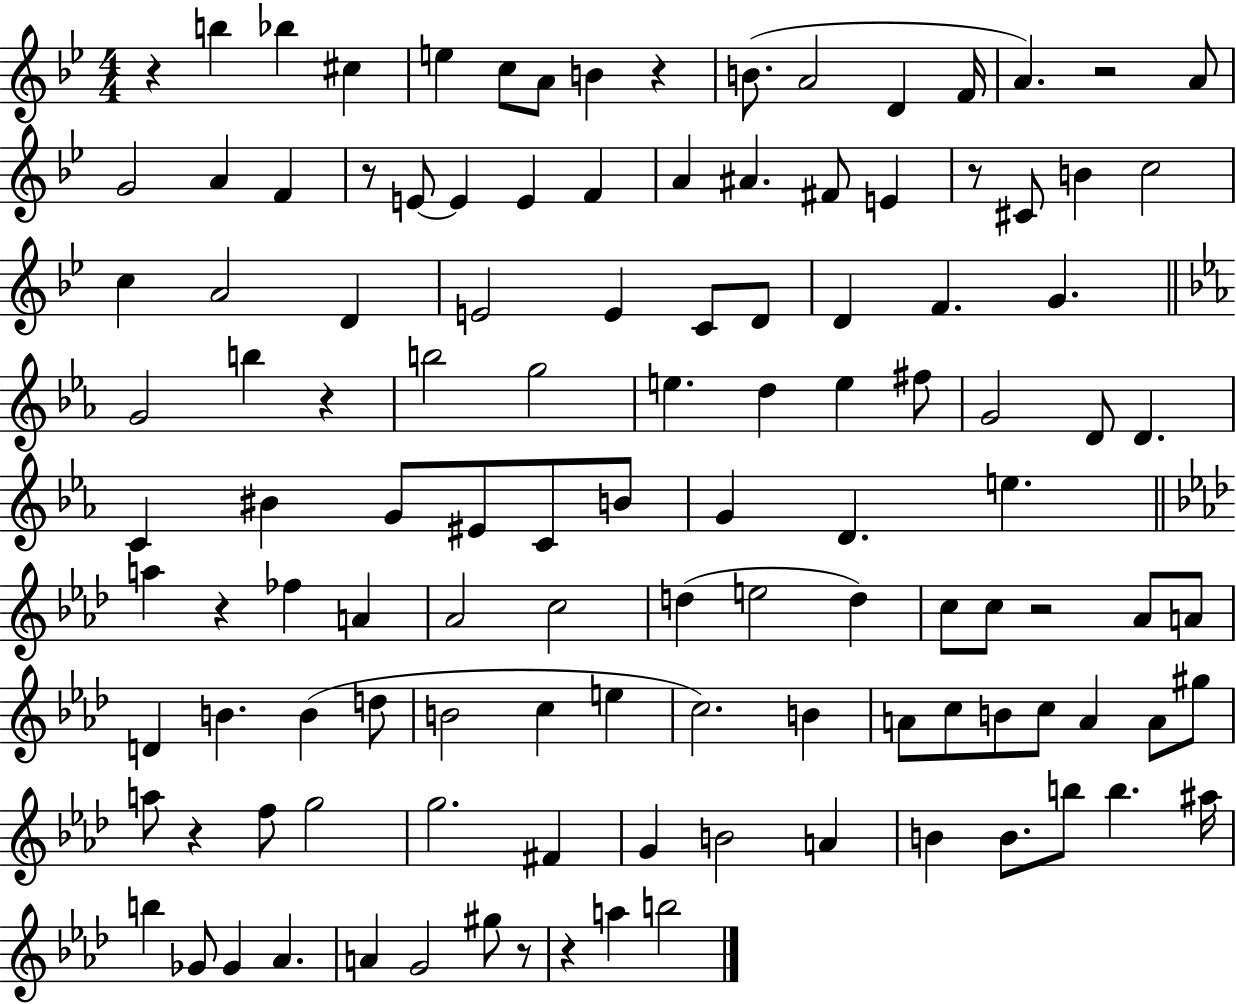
X:1
T:
M:4/4
L:1/8
K:Bb
z2 =b2 _b2 ^c2 | =e2 c A =B2 z2 | (=B3/2 A4 D2 F/2 | A3) z4 A |
G4 A2 F2 | z =E- =E2 =E2 F2 | A2 ^A3 ^F =E2 | z ^C =B2 =c4 |
c2 A4 D2 | =E4 =E2 C D | D2 F3 G3 ||
K:Eb
G4 =b2 z2 | =b4 g4 | =e3 d2 =e2 ^f | G4 D D3 |
C2 ^B2 G ^E C =B | G2 D3 =e3 ||
K:Ab
=a2 z2 _f2 =A2 | A4 c4 | (=d2 =e4 =d2) | c c z4 A =A |
=D2 =B3 (=B2 =d | =B4 c2 =e2 | c6) =B2 | =A c =B c =A2 =A ^g |
=a z2 f g4 | g6 ^F2 | G2 =B4 =A2 | =B2 =B3/2 =b =b3 ^a/2 |
=b2 _G _G2 A3 | =A2 G4 ^g z | z2 =a2 =b4 |]